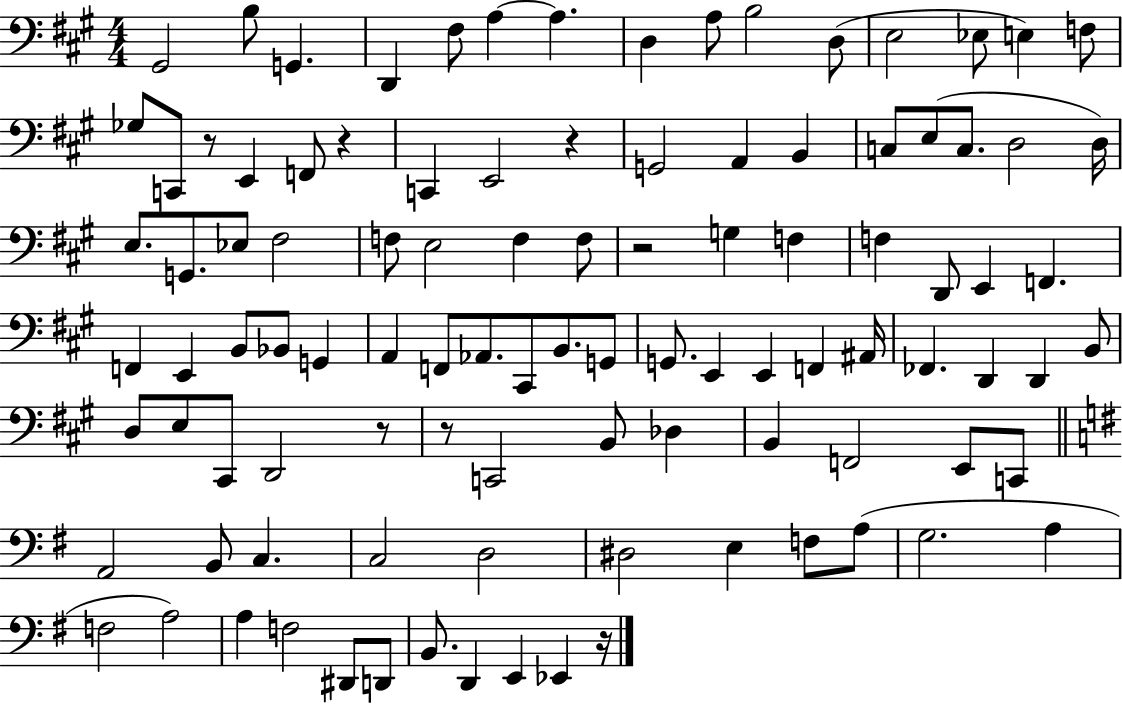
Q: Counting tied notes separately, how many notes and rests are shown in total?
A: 102